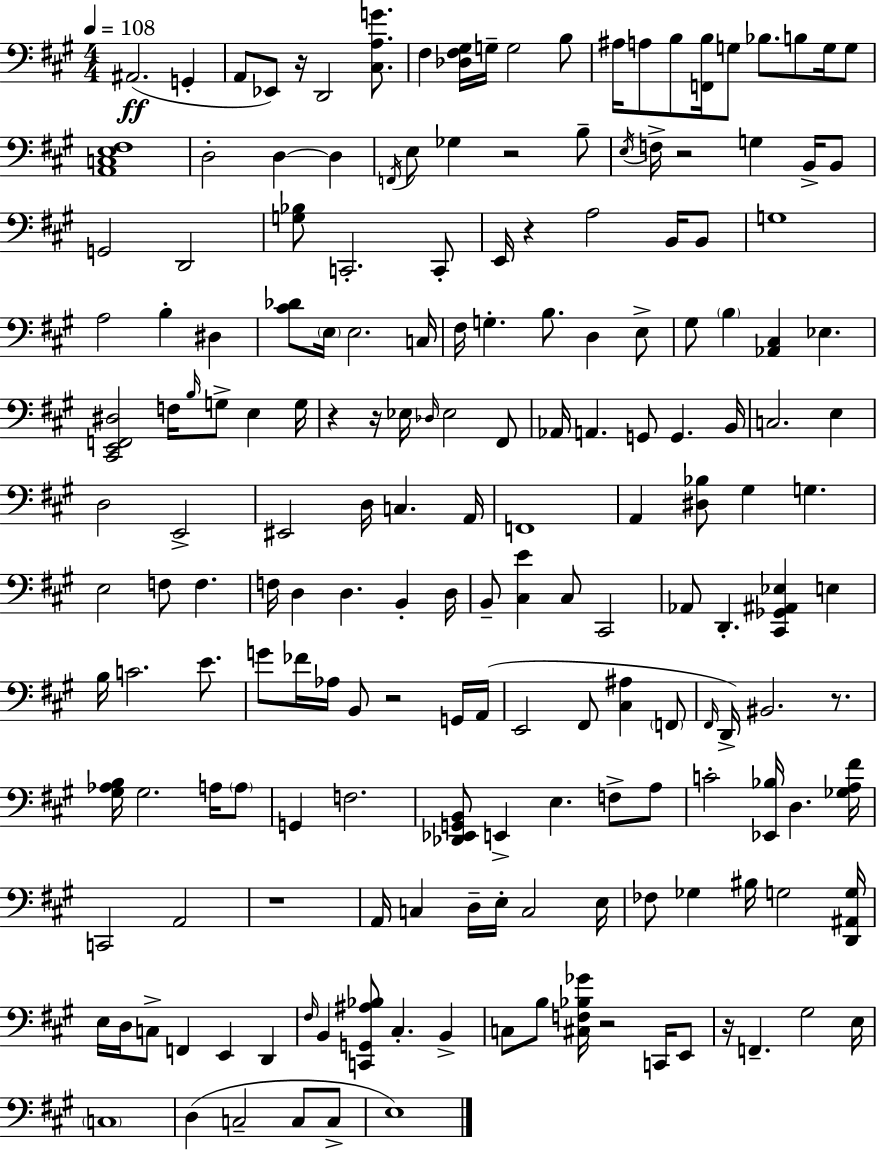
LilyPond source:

{
  \clef bass
  \numericTimeSignature
  \time 4/4
  \key a \major
  \tempo 4 = 108
  ais,2.(\ff g,4-. | a,8 ees,8) r16 d,2 <cis a g'>8. | fis4 <des fis gis>16 g16-- g2 b8 | ais16 a8 b8 <f, b>16 g8 bes8. b8 g16 g8 | \break <a, c e fis>1 | d2-. d4~ d4 | \acciaccatura { f,16 } e8 ges4 r2 b8-- | \acciaccatura { e16 } f16-> r2 g4 b,16-> b,8 | \break g,2 d,2 | <g bes>8 c,2.-. c,8-. | e,16 r4 a2 b,16 b,8 | g1 | \break a2 b4-. dis4 | <cis' des'>8 \parenthesize e16 e2. c16 | fis16 g4.-. b8. d4 e8-> | gis8 \parenthesize b4 <aes, cis>4 ees4. | \break <cis, e, f, dis>2 f16 \grace { b16 } g8-> e4 g16 | r4 r16 ees16 \grace { des16 } ees2 fis,8 | aes,16 a,4. g,8 g,4. b,16 | c2. e4 | \break d2 e,2-> | eis,2 d16 c4. a,16 | f,1 | a,4 <dis bes>8 gis4 g4. | \break e2 f8 f4. | f16 d4 d4. b,4-. d16 | b,8-- <cis e'>4 cis8 cis,2 | aes,8 d,4.-. <cis, ges, ais, ees>4 e4 | \break b16 c'2. e'8. | g'8 fes'16 aes16 b,8 r2 g,16 a,16( | e,2 fis,8 <cis ais>4 \parenthesize f,8 | \grace { fis,16 }) d,16-> bis,2. r8. | \break <gis aes b>16 gis2. a16 \parenthesize a8 | g,4 f2. | <des, ees, g, b,>8 e,4-> e4. f8-> a8 | c'2-. <ees, bes>16 d4. <ges a fis'>16 | \break c,2 a,2 | r1 | a,16 c4 d16-- e16-. c2 e16 | fes8 ges4 bis16 g2 <d, ais, g>16 | \break e16 d16 c8-> f,4 e,4 d,4 | \grace { fis16 } b,4 <c, g, ais bes>8 cis4.-. b,4-> | c8 b8 <cis f bes ges'>16 r2 c,16 e,8 | r16 f,4.-- gis2 e16 | \break \parenthesize c1 | d4( c2-- c8 c8-> | e1) | \bar "|."
}